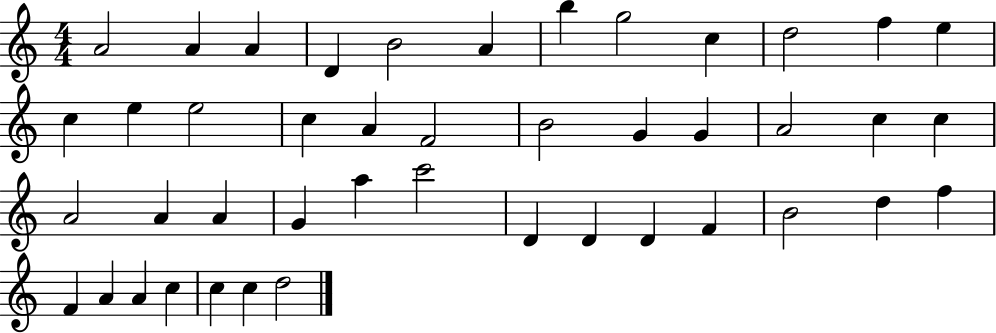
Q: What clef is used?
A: treble